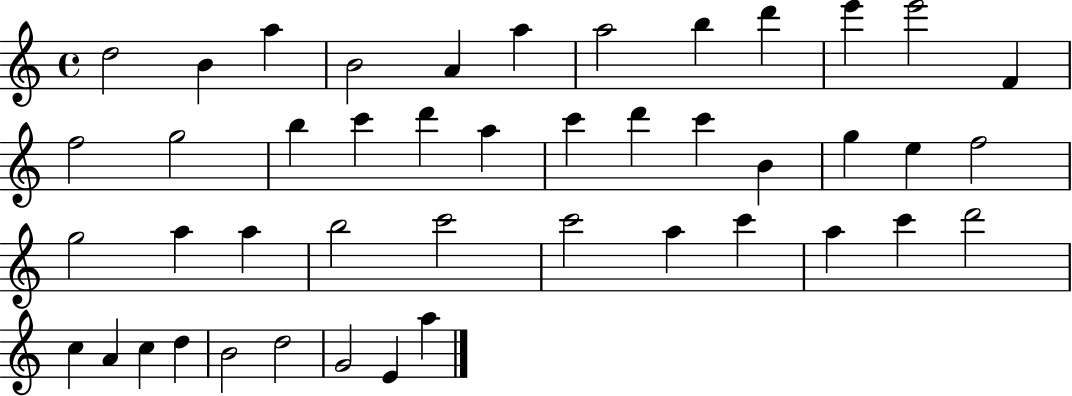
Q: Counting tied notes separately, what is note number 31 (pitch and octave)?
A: C6